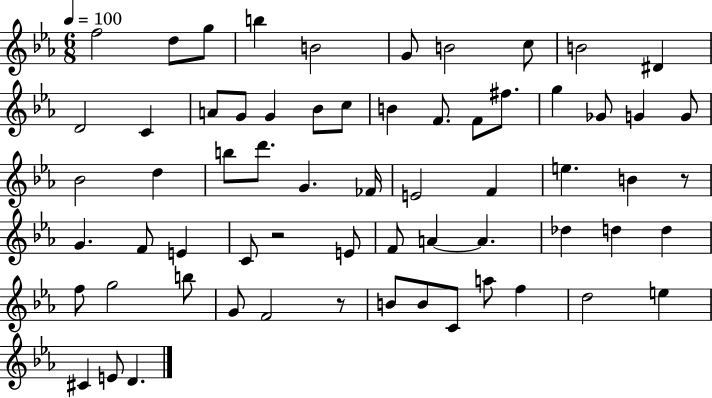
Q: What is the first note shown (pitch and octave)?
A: F5